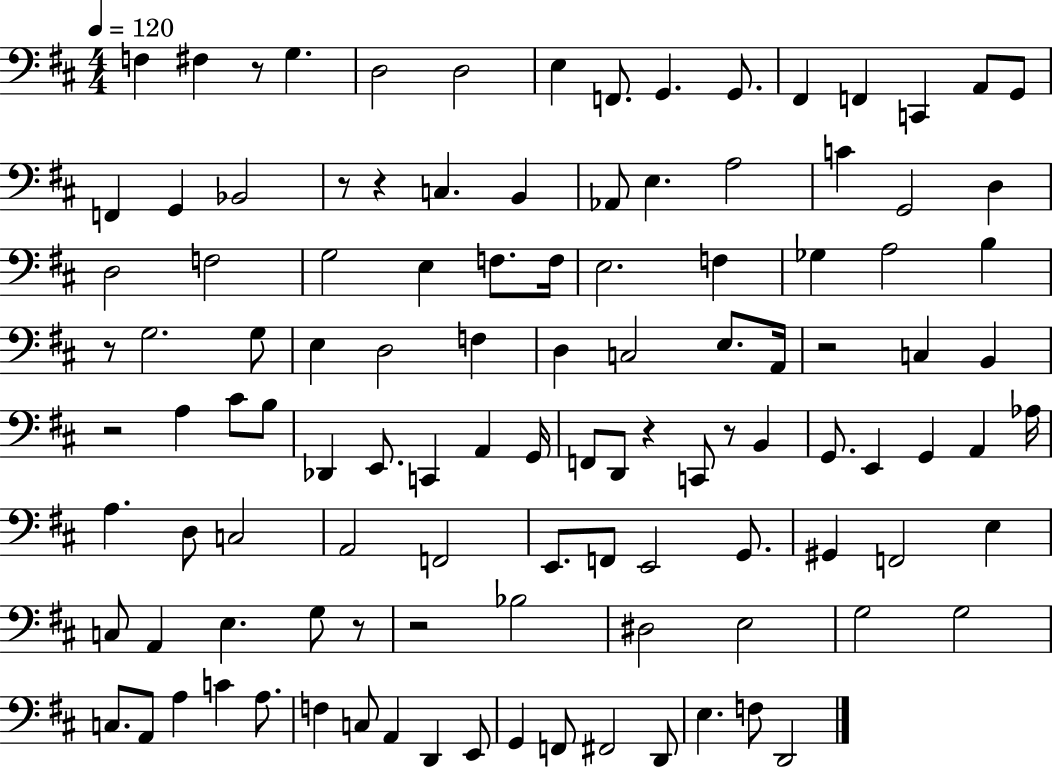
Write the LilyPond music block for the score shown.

{
  \clef bass
  \numericTimeSignature
  \time 4/4
  \key d \major
  \tempo 4 = 120
  f4 fis4 r8 g4. | d2 d2 | e4 f,8. g,4. g,8. | fis,4 f,4 c,4 a,8 g,8 | \break f,4 g,4 bes,2 | r8 r4 c4. b,4 | aes,8 e4. a2 | c'4 g,2 d4 | \break d2 f2 | g2 e4 f8. f16 | e2. f4 | ges4 a2 b4 | \break r8 g2. g8 | e4 d2 f4 | d4 c2 e8. a,16 | r2 c4 b,4 | \break r2 a4 cis'8 b8 | des,4 e,8. c,4 a,4 g,16 | f,8 d,8 r4 c,8 r8 b,4 | g,8. e,4 g,4 a,4 aes16 | \break a4. d8 c2 | a,2 f,2 | e,8. f,8 e,2 g,8. | gis,4 f,2 e4 | \break c8 a,4 e4. g8 r8 | r2 bes2 | dis2 e2 | g2 g2 | \break c8. a,8 a4 c'4 a8. | f4 c8 a,4 d,4 e,8 | g,4 f,8 fis,2 d,8 | e4. f8 d,2 | \break \bar "|."
}